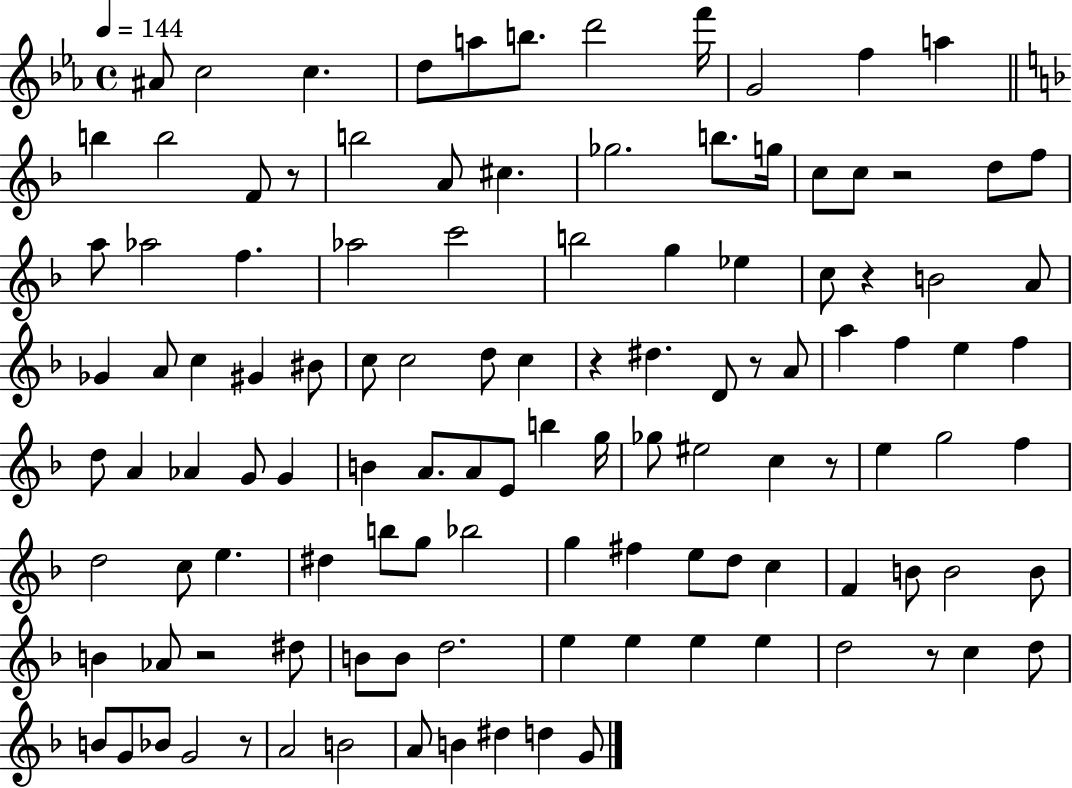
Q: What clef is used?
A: treble